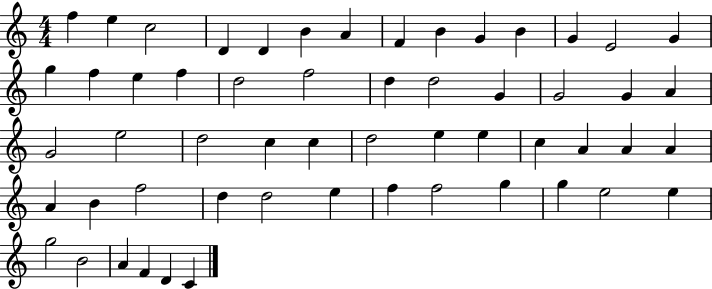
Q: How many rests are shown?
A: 0